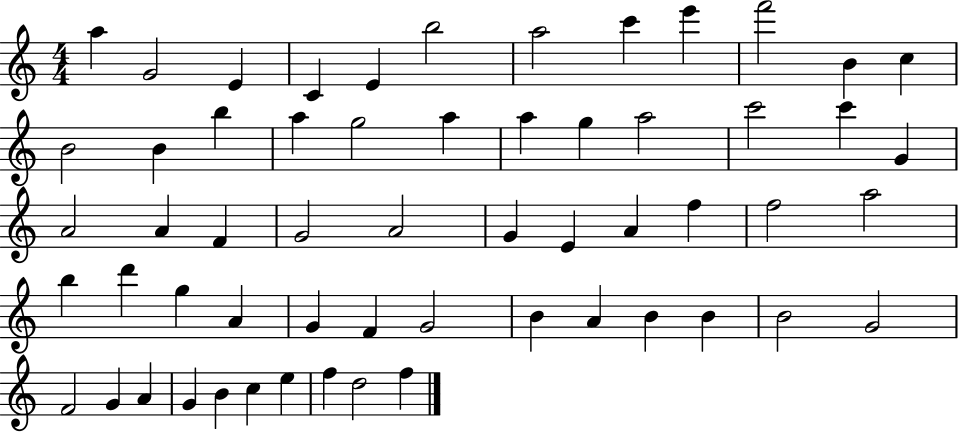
{
  \clef treble
  \numericTimeSignature
  \time 4/4
  \key c \major
  a''4 g'2 e'4 | c'4 e'4 b''2 | a''2 c'''4 e'''4 | f'''2 b'4 c''4 | \break b'2 b'4 b''4 | a''4 g''2 a''4 | a''4 g''4 a''2 | c'''2 c'''4 g'4 | \break a'2 a'4 f'4 | g'2 a'2 | g'4 e'4 a'4 f''4 | f''2 a''2 | \break b''4 d'''4 g''4 a'4 | g'4 f'4 g'2 | b'4 a'4 b'4 b'4 | b'2 g'2 | \break f'2 g'4 a'4 | g'4 b'4 c''4 e''4 | f''4 d''2 f''4 | \bar "|."
}